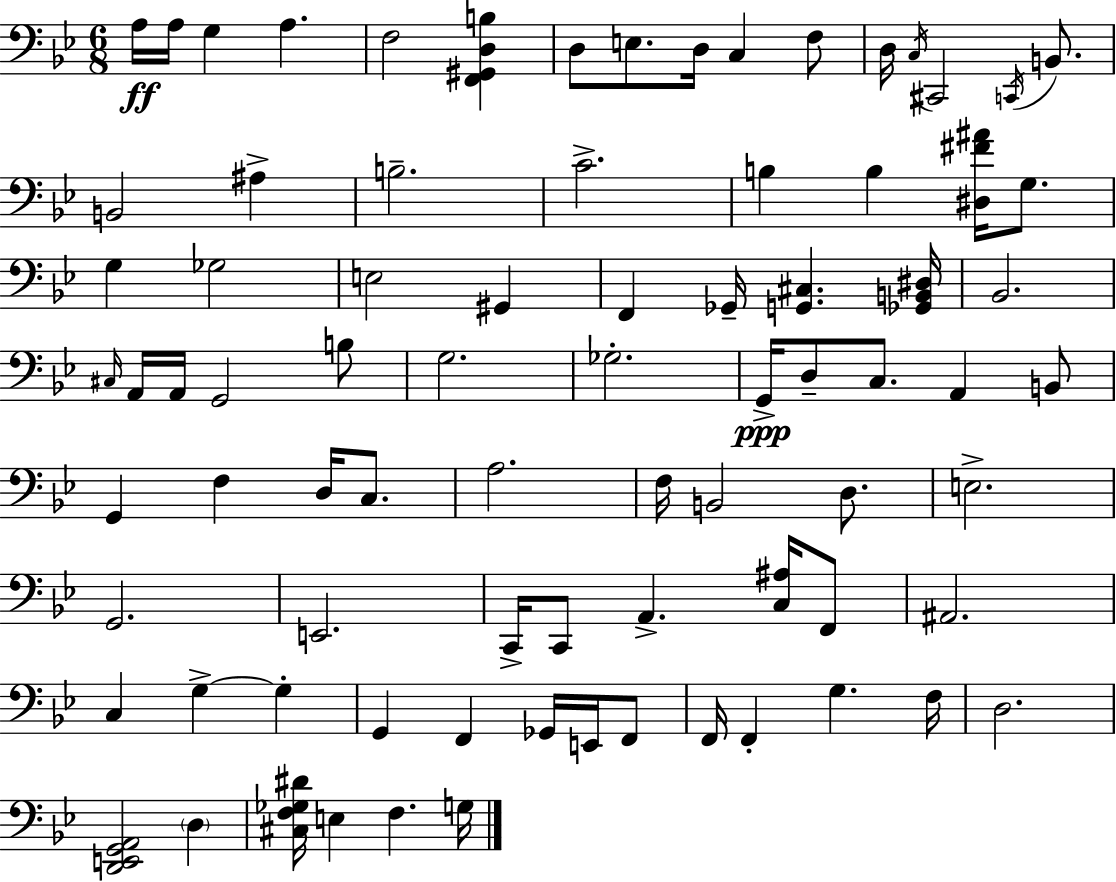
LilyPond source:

{
  \clef bass
  \numericTimeSignature
  \time 6/8
  \key bes \major
  a16\ff a16 g4 a4. | f2 <f, gis, d b>4 | d8 e8. d16 c4 f8 | d16 \acciaccatura { c16 } cis,2 \acciaccatura { c,16 } b,8. | \break b,2 ais4-> | b2.-- | c'2.-> | b4 b4 <dis fis' ais'>16 g8. | \break g4 ges2 | e2 gis,4 | f,4 ges,16-- <g, cis>4. <ges, b, dis>16 | bes,2. | \break \grace { cis16 } a,16 a,16 g,2 b8 | g2. | ges2.-. | g,16->\ppp d8-- c8. a,4 b,8 | \break g,4 f4 d16 c8. | a2. | f16 b,2 d8. | e2.-> | \break g,2. | e,2. | c,16-> c,8 a,4.-> <c ais>16 f,8 | ais,2. | \break c4 g4->~ g4-. | g,4 f,4 ges,16 e,16 f,8 | f,16 f,4-. g4. f16 | d2. | \break <d, e, g, a,>2 \parenthesize d4 | <cis f ges dis'>16 e4 f4. g16 | \bar "|."
}